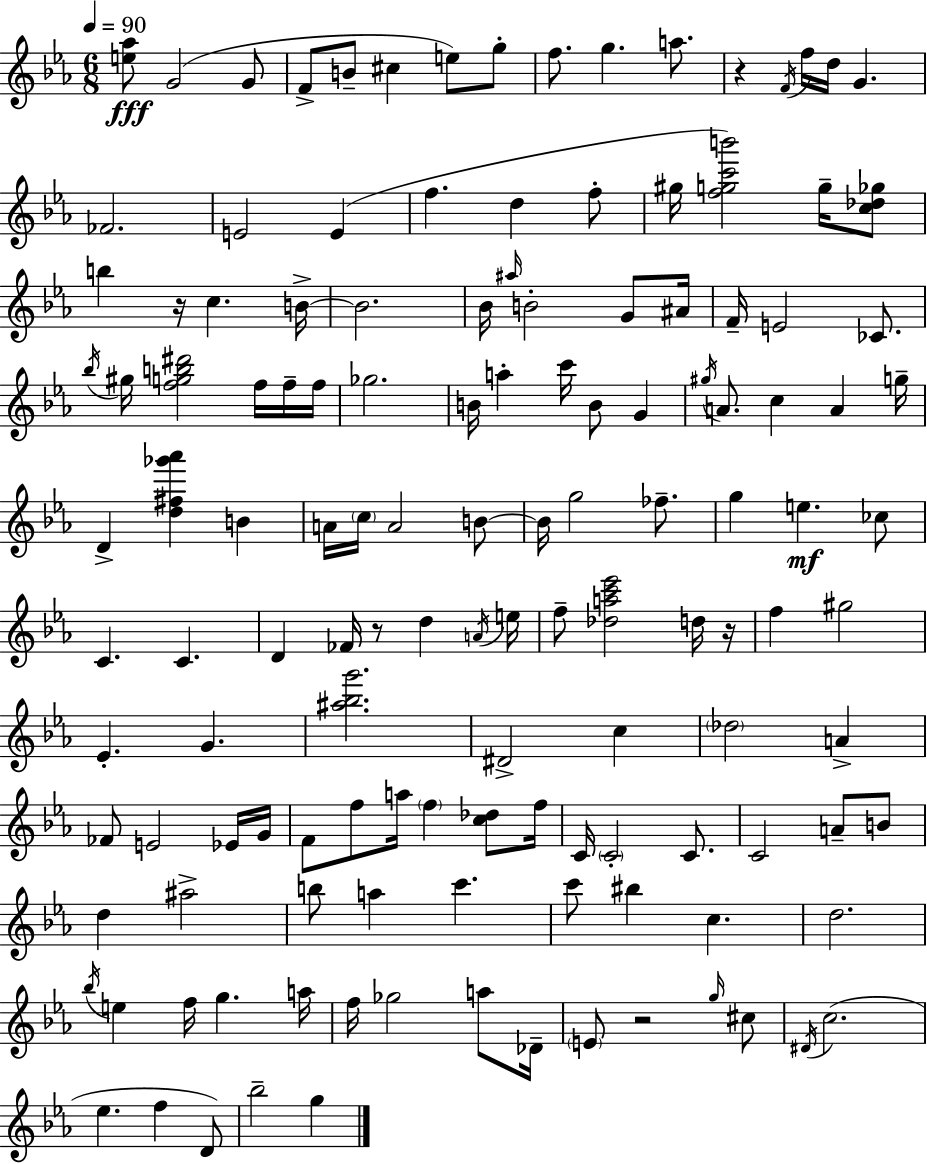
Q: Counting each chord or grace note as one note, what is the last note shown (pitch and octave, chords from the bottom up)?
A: G5